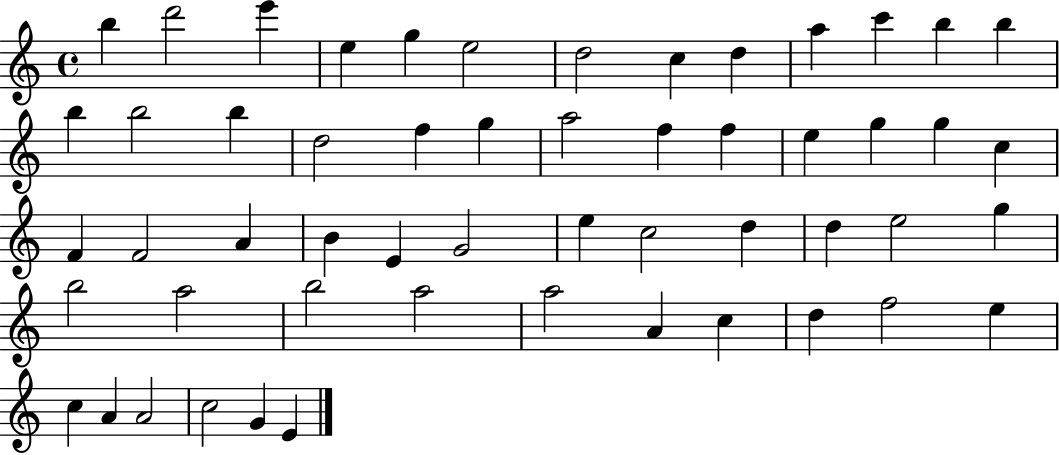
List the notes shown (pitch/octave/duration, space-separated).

B5/q D6/h E6/q E5/q G5/q E5/h D5/h C5/q D5/q A5/q C6/q B5/q B5/q B5/q B5/h B5/q D5/h F5/q G5/q A5/h F5/q F5/q E5/q G5/q G5/q C5/q F4/q F4/h A4/q B4/q E4/q G4/h E5/q C5/h D5/q D5/q E5/h G5/q B5/h A5/h B5/h A5/h A5/h A4/q C5/q D5/q F5/h E5/q C5/q A4/q A4/h C5/h G4/q E4/q